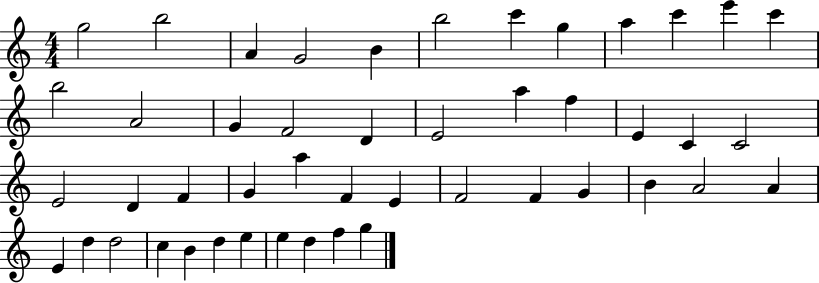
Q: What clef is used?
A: treble